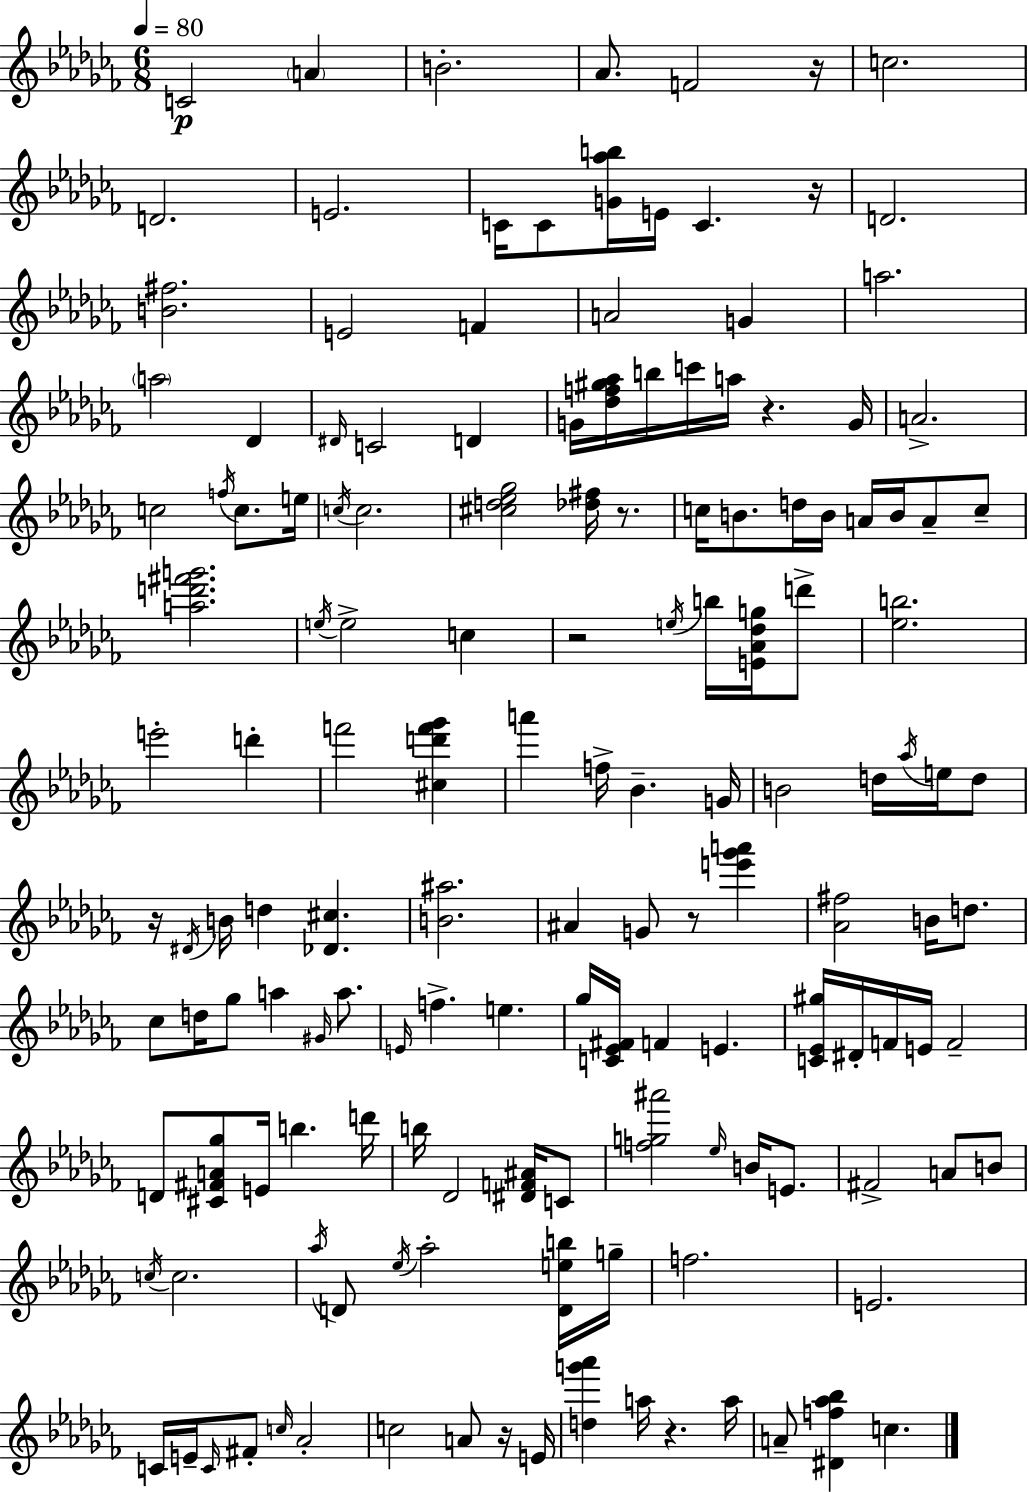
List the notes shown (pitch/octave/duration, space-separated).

C4/h A4/q B4/h. Ab4/e. F4/h R/s C5/h. D4/h. E4/h. C4/s C4/e [G4,Ab5,B5]/s E4/s C4/q. R/s D4/h. [B4,F#5]/h. E4/h F4/q A4/h G4/q A5/h. A5/h Db4/q {D#4/s} C4/h D4/q G4/s [Db5,F5,G#5,Ab5]/s B5/s C6/s A5/s R/q. G4/s A4/h. C5/h {F5/s} C5/e. E5/s {C5/s} C5/h. [C#5,D5,Eb5,Gb5]/h [Db5,F#5]/s R/e. C5/s B4/e. D5/s B4/s A4/s B4/s A4/e C5/e [A5,D6,F#6,G6]/h. {E5/s} E5/h C5/q R/h {E5/s} B5/s [E4,Ab4,Db5,G5]/s D6/e [Eb5,B5]/h. E6/h D6/q F6/h [C#5,D6,F6,Gb6]/q A6/q F5/s Bb4/q. G4/s B4/h D5/s {Ab5/s} E5/s D5/e R/s {D#4/s} B4/s D5/q [Db4,C#5]/q. [B4,A#5]/h. A#4/q G4/e R/e [E6,Gb6,A6]/q [Ab4,F#5]/h B4/s D5/e. Cb5/e D5/s Gb5/e A5/q {G#4/s} A5/e. {E4/s} F5/q. E5/q. Gb5/s [C4,Eb4,F#4]/s F4/q E4/q. [C4,Eb4,G#5]/s D#4/s F4/s E4/s F4/h D4/e [C#4,F#4,A4,Gb5]/e E4/s B5/q. D6/s B5/s Db4/h [D#4,F4,A#4]/s C4/e [F5,G5,A#6]/h {Eb5/s} B4/s E4/e. F#4/h A4/e B4/e {C5/s} C5/h. {Ab5/s} D4/e {Eb5/s} Ab5/h [D4,E5,B5]/s G5/s F5/h. E4/h. C4/s E4/s {C4/s} F#4/e {C5/s} Ab4/h C5/h A4/e R/s E4/s [D5,G6,Ab6]/q A5/s R/q. A5/s A4/e [D#4,F5,Ab5,Bb5]/q C5/q.